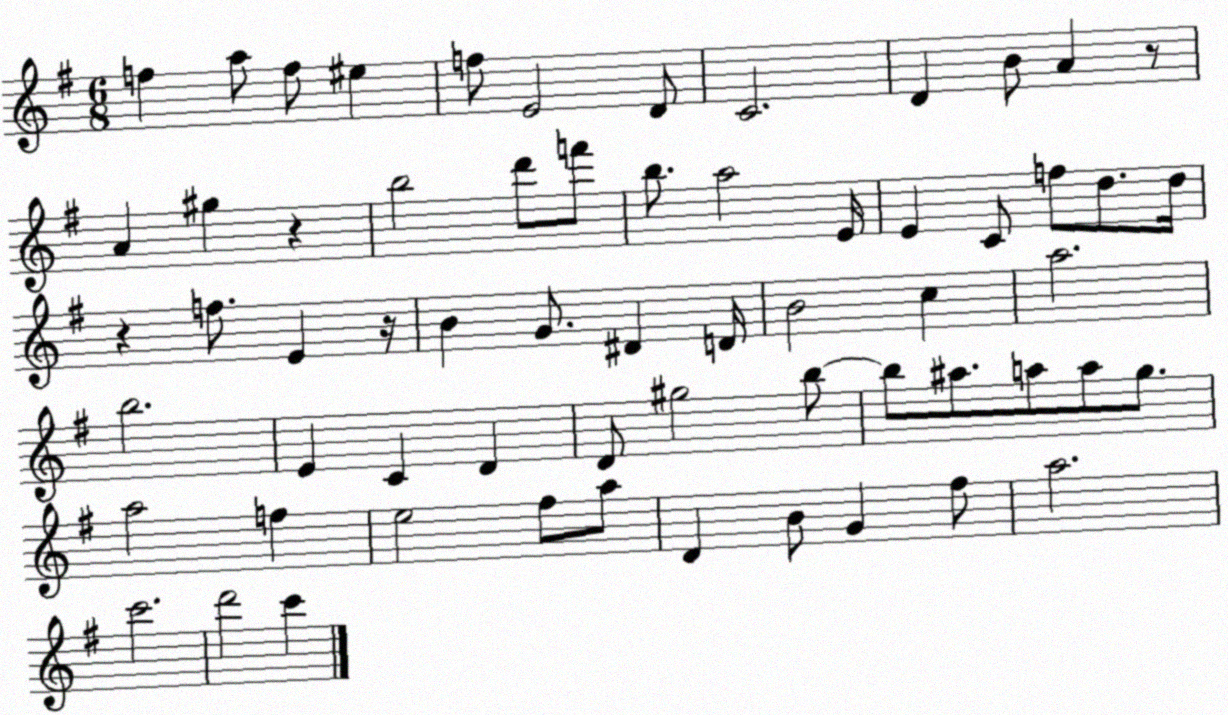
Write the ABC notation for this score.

X:1
T:
M:6/8
L:1/8
K:G
=f2 a =f ^e2 | =f E4 D | C6 | D2 B A2 z |
A2 ^g2 z2 | b4 d' =f' | b3/2 a4 E/2 | E2 C =f d3/2 d/2 |
z2 =f3/2 E2 z/2 | B2 G3/2 ^D2 =D/2 | B4 c2 | a6 |
b6 | E2 C2 D2 | D ^g4 b- | b ^a3/2 =a =a g3/2 |
a4 =f2 | e4 f a | D2 B G2 f | a6 |
c'6 | d'4 c'2 |]